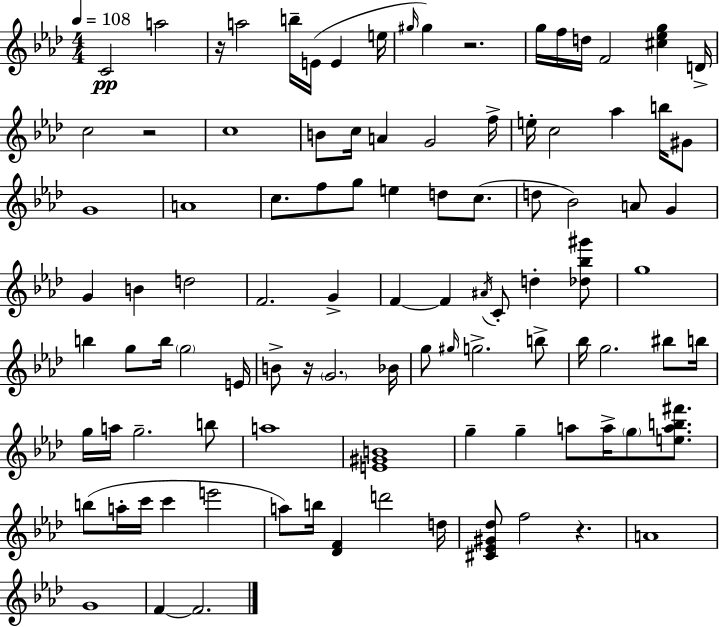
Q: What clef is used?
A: treble